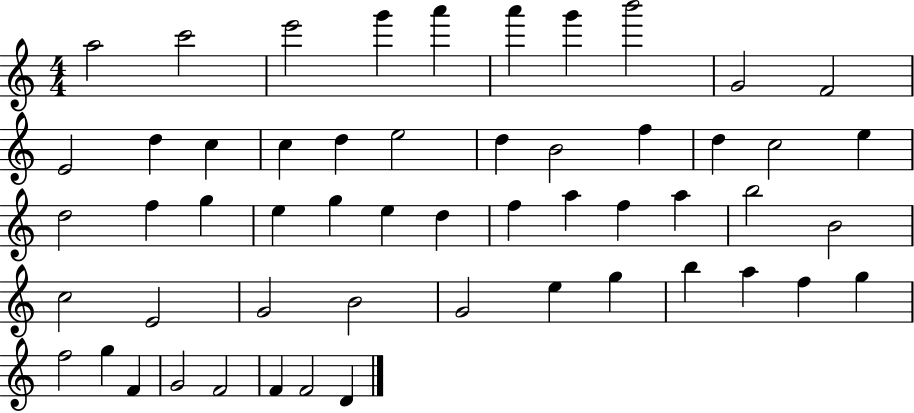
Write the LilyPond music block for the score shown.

{
  \clef treble
  \numericTimeSignature
  \time 4/4
  \key c \major
  a''2 c'''2 | e'''2 g'''4 a'''4 | a'''4 g'''4 b'''2 | g'2 f'2 | \break e'2 d''4 c''4 | c''4 d''4 e''2 | d''4 b'2 f''4 | d''4 c''2 e''4 | \break d''2 f''4 g''4 | e''4 g''4 e''4 d''4 | f''4 a''4 f''4 a''4 | b''2 b'2 | \break c''2 e'2 | g'2 b'2 | g'2 e''4 g''4 | b''4 a''4 f''4 g''4 | \break f''2 g''4 f'4 | g'2 f'2 | f'4 f'2 d'4 | \bar "|."
}